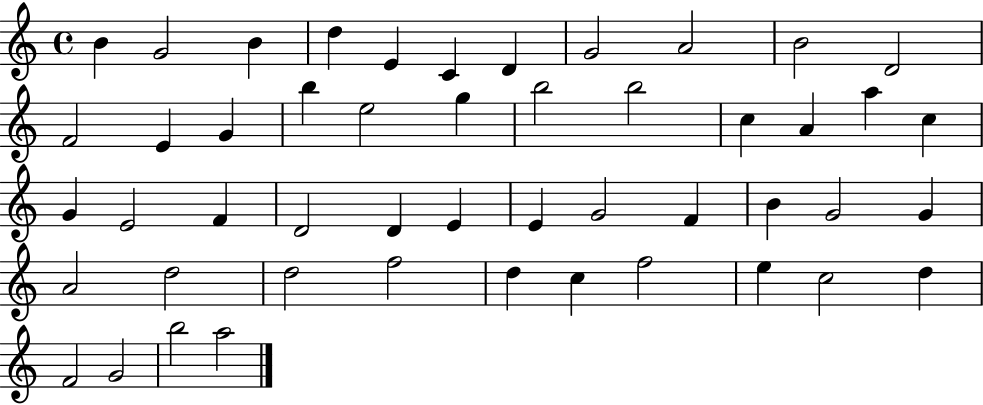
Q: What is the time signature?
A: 4/4